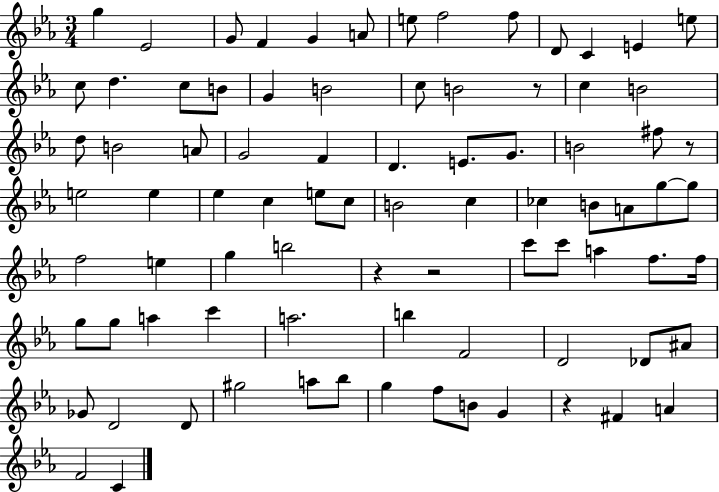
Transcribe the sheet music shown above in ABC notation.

X:1
T:
M:3/4
L:1/8
K:Eb
g2 E4 | G F2 G2 =A | =e f4 f | D C2 =E2 =e |
c d3 c =B | G2 =B4 | c =B4 z | c2 =B4 |
d =B4 =A | G4 F2 | D3 =E3/2 G3/2 | =B4 ^f z |
=e4 =e2 | e2 c2 =e c | =B4 c2 | _c2 =B =A g- g |
f4 =e2 | g2 =b4 | z2 z4 | c' c' =a2 f3/2 f/2 |
g g =a2 c'2 | =a6 | =b2 F4 | D4 _D ^A |
_G D4 D | ^g4 =a b | g2 f =B G2 | z2 ^F2 =A2 |
F4 C2 |]